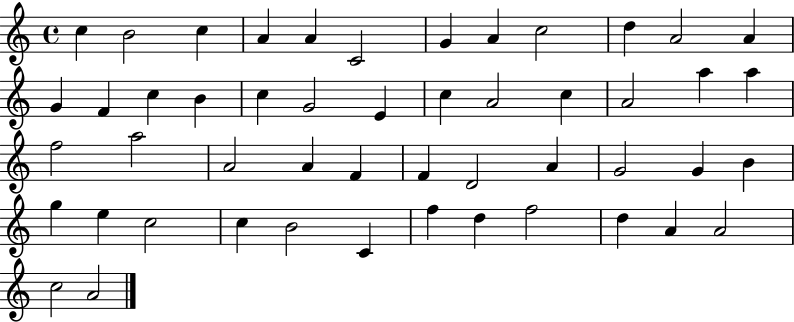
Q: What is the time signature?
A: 4/4